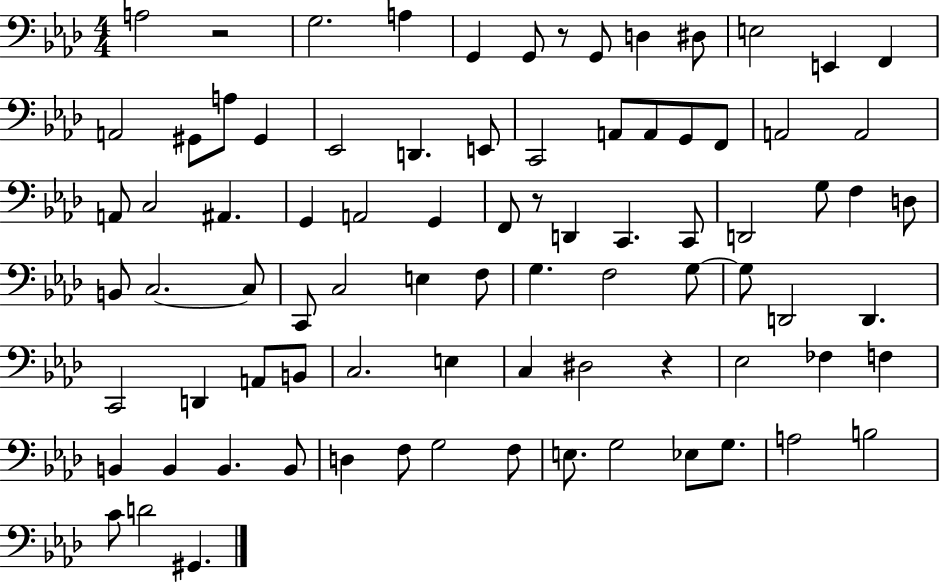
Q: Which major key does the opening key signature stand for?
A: Ab major